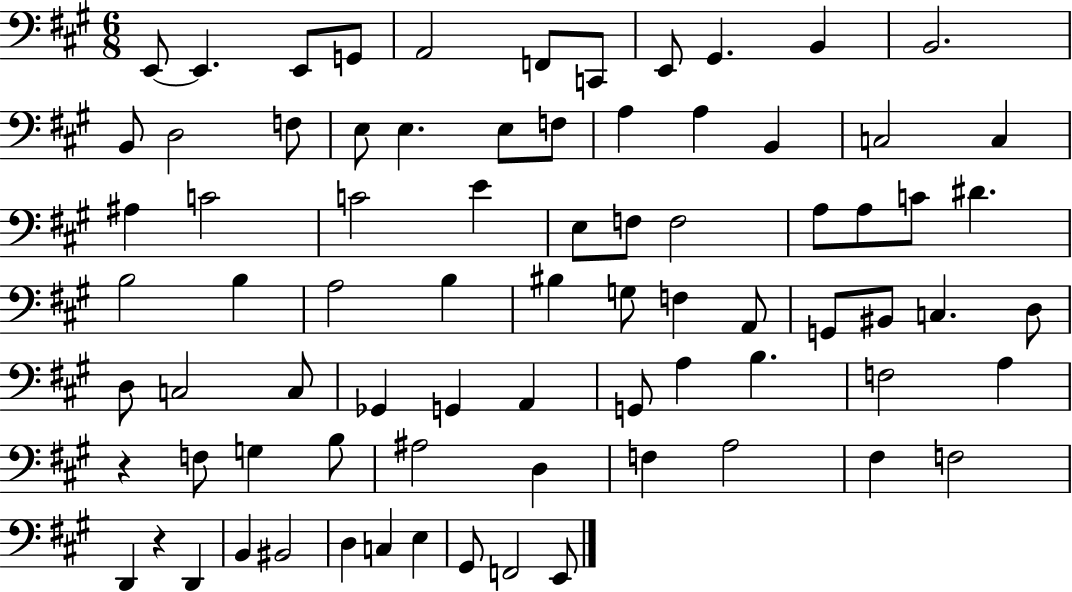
E2/e E2/q. E2/e G2/e A2/h F2/e C2/e E2/e G#2/q. B2/q B2/h. B2/e D3/h F3/e E3/e E3/q. E3/e F3/e A3/q A3/q B2/q C3/h C3/q A#3/q C4/h C4/h E4/q E3/e F3/e F3/h A3/e A3/e C4/e D#4/q. B3/h B3/q A3/h B3/q B#3/q G3/e F3/q A2/e G2/e B#2/e C3/q. D3/e D3/e C3/h C3/e Gb2/q G2/q A2/q G2/e A3/q B3/q. F3/h A3/q R/q F3/e G3/q B3/e A#3/h D3/q F3/q A3/h F#3/q F3/h D2/q R/q D2/q B2/q B#2/h D3/q C3/q E3/q G#2/e F2/h E2/e